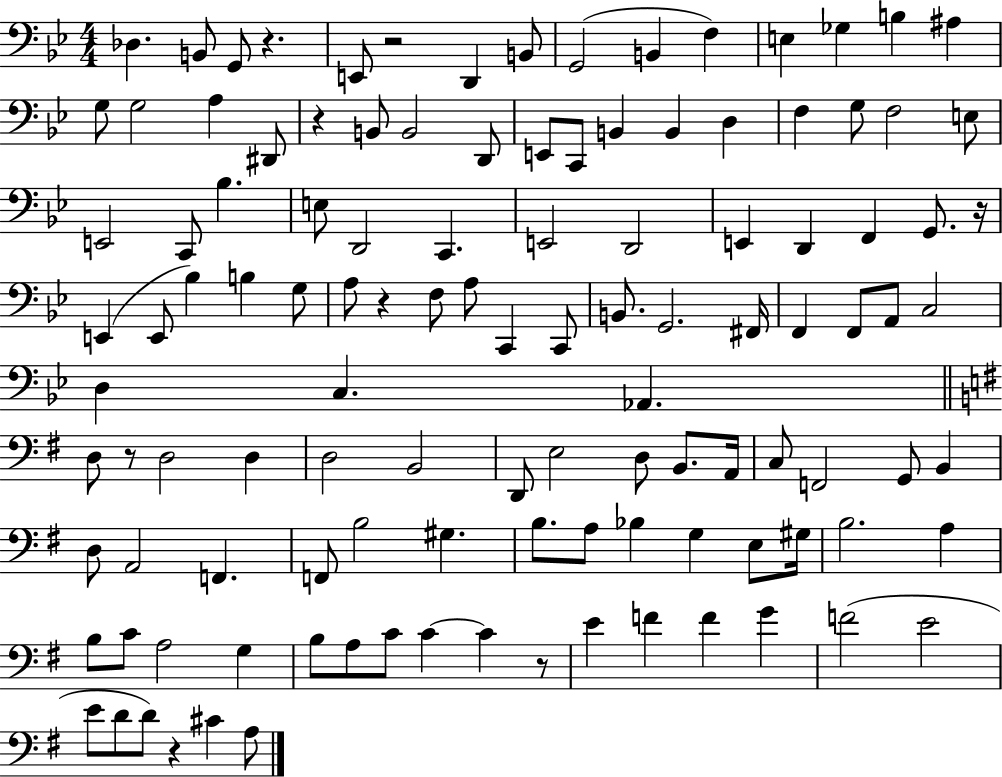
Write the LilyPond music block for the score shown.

{
  \clef bass
  \numericTimeSignature
  \time 4/4
  \key bes \major
  des4. b,8 g,8 r4. | e,8 r2 d,4 b,8 | g,2( b,4 f4) | e4 ges4 b4 ais4 | \break g8 g2 a4 dis,8 | r4 b,8 b,2 d,8 | e,8 c,8 b,4 b,4 d4 | f4 g8 f2 e8 | \break e,2 c,8 bes4. | e8 d,2 c,4. | e,2 d,2 | e,4 d,4 f,4 g,8. r16 | \break e,4( e,8 bes4) b4 g8 | a8 r4 f8 a8 c,4 c,8 | b,8. g,2. fis,16 | f,4 f,8 a,8 c2 | \break d4 c4. aes,4. | \bar "||" \break \key g \major d8 r8 d2 d4 | d2 b,2 | d,8 e2 d8 b,8. a,16 | c8 f,2 g,8 b,4 | \break d8 a,2 f,4. | f,8 b2 gis4. | b8. a8 bes4 g4 e8 gis16 | b2. a4 | \break b8 c'8 a2 g4 | b8 a8 c'8 c'4~ c'4 r8 | e'4 f'4 f'4 g'4 | f'2( e'2 | \break e'8 d'8 d'8) r4 cis'4 a8 | \bar "|."
}